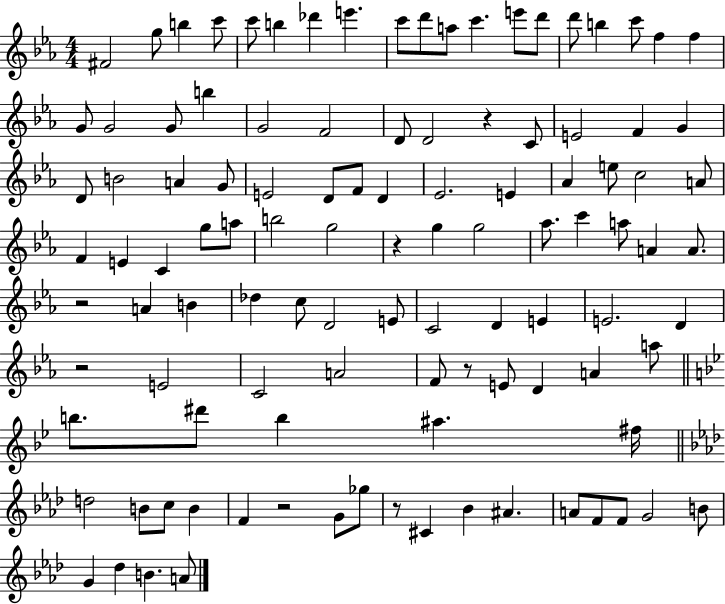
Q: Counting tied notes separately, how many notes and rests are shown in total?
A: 109